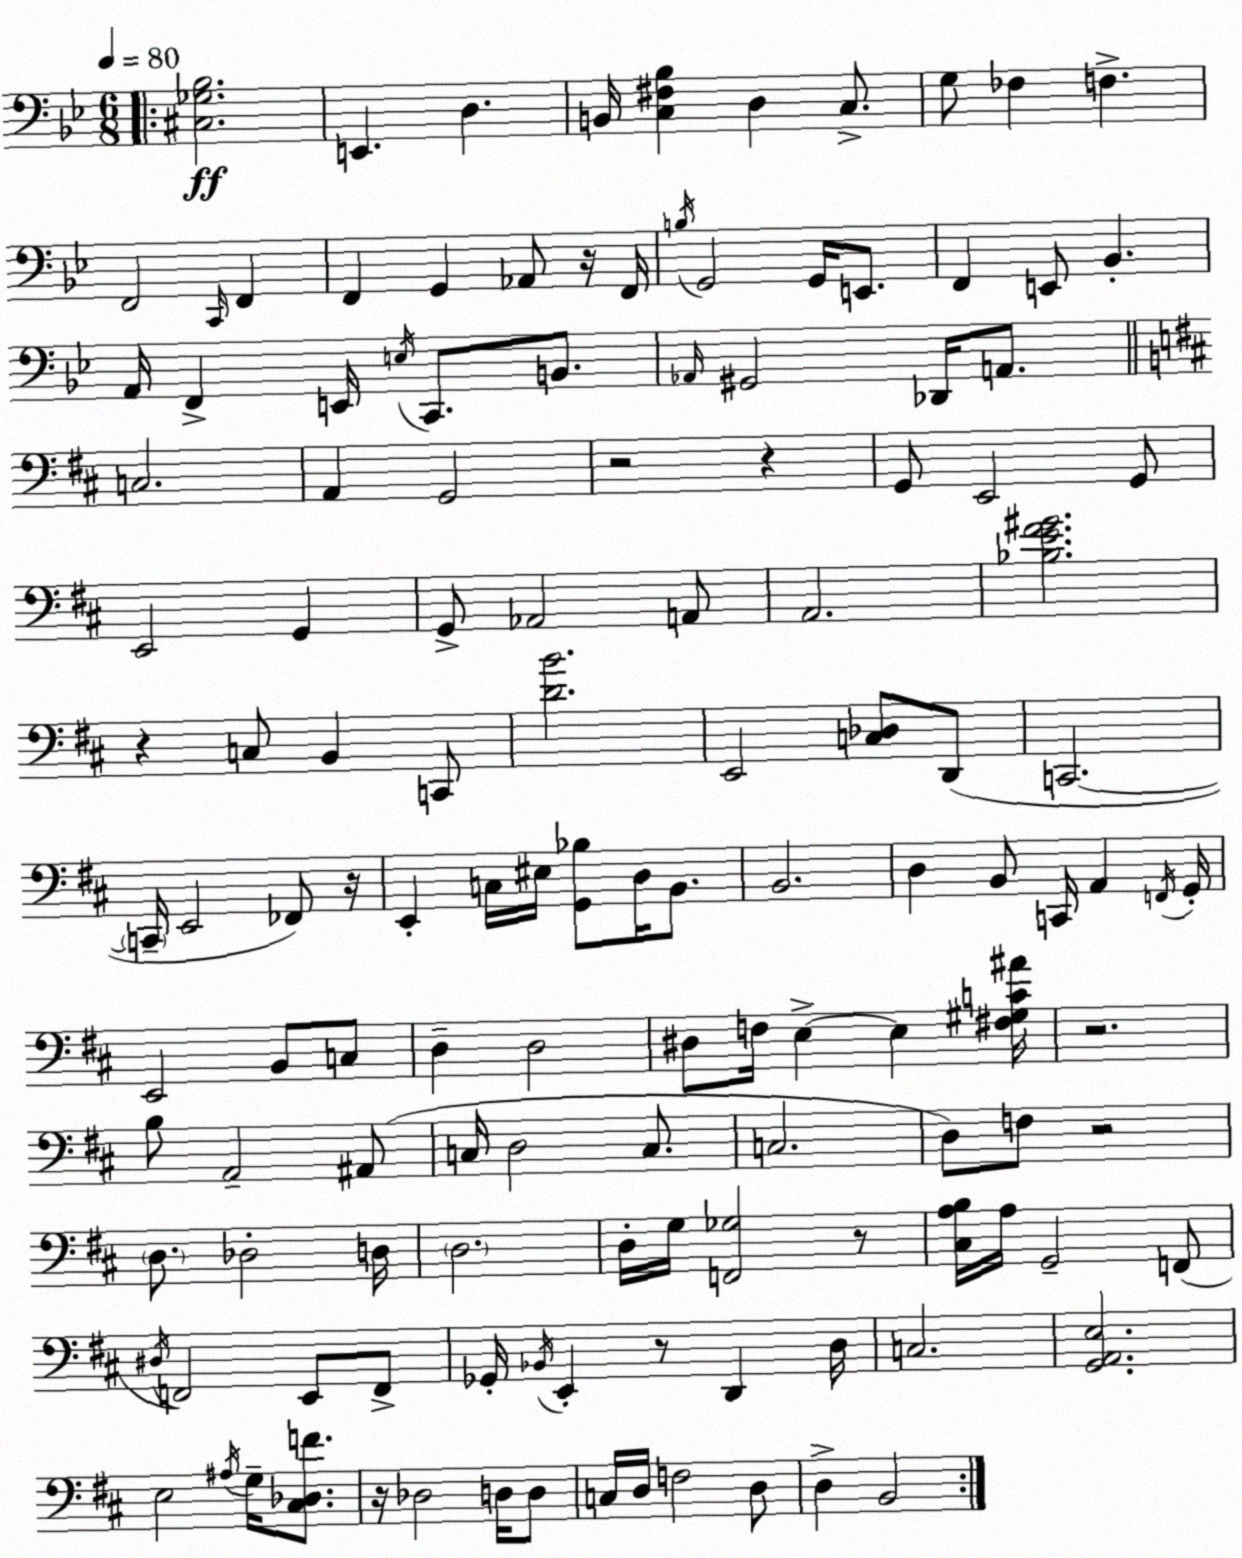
X:1
T:
M:6/8
L:1/8
Q:1/4=80
K:Gm clef=bass
|: !ff![^C,_G,B,]6 | =E,,3 D,3 | =B,,/2 [C,^F,_B,]2 D,2 !accent!C,3/2 | G, _F,2 !accent!=F,3 |
F,,4 {C,,/2} F,,2 | F,,2 G,,2 _A,, z/2 F,,/2 | {/=B,/2} G,,4 G,,/2 =E,,3/2 | F,,2 =E,, .B,,3 |
A,,/2 !accent!F,,2 =E,,/2 {/=E,/2} C,,3/2 =B,,3/2 | {_A,,/2} ^G,,4 _D,,/2 =A,,3/2 ||
K:Bm clef=bass
=C,6 | A,,2 G,,4 | z4 z2 | G,, E,,4 G,, |
E,,4 G,,2 | !accent!G,, _A,,4 =A,, | A,,6 | [_B,EF^G]6 |
z2 =C, B,,2 =C,, | [DB]6 | E,,4 [=C,_D,] (=D,, | =C,,6- |
!tenuto!=C,,/2 E,,4 _F,,) z/2 | .E,,2 =C,/2 ^E,/2 [G,,_B,] D,/2 =B,,3/2 | B,,6 | D,2 B,, =C,,/2 A,,2 {/=F,,/2} .G,,/2 |
E,,4 B,, =C, | !tenuto!D,2 D,4 | ^D, =F,/2 !accent!E,2- E,2 [^F,^G,=C^A]/2 | z6 |
B, !tenuto!A,,4 (^A,, | =C,/2 D,4 =C,3/2 | =C,6 | D,) =F, z4 |
D,3/2 ._D,4 =D,/2 | D,6 | .D,/2 G,/2 [=F,,_G,]4 z | [C,A,B,]/2 A,/2 !tenuto!G,,4 (=F,, |
{/^D,/2} =F,,4) E,, !accent!=F,, | ._G,,/2 {/_B,,/2} .E,,2 z D,,2 D,/2 | =C,6 | [G,,A,,E,]6 |
E,4 {/^A,/2} !tenuto!G,/2 [C,_D,=F]3/2 | z/2 _D,4 =D,/2 =D, | =C,/2 D,/2 =F,4 D, | !accent!D,2 B,,4 :|